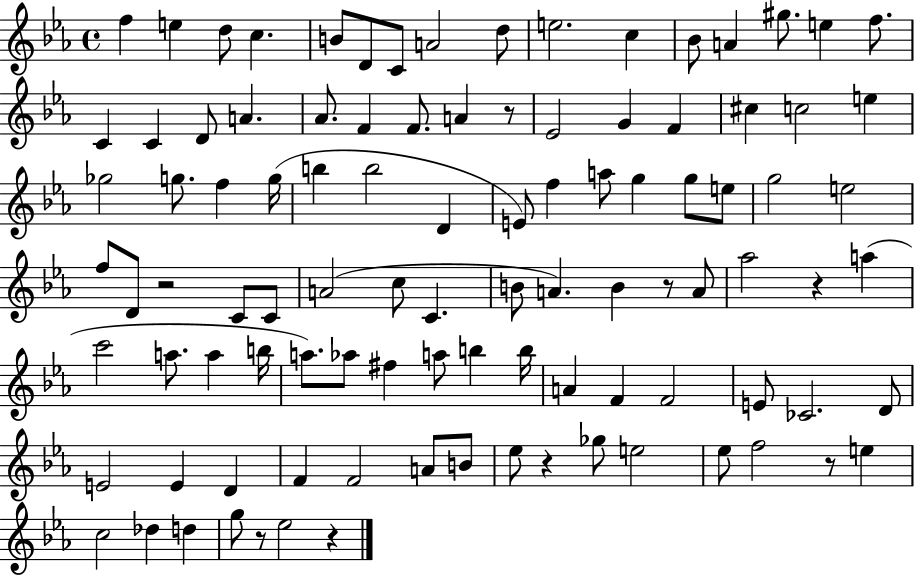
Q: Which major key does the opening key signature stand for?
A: Eb major